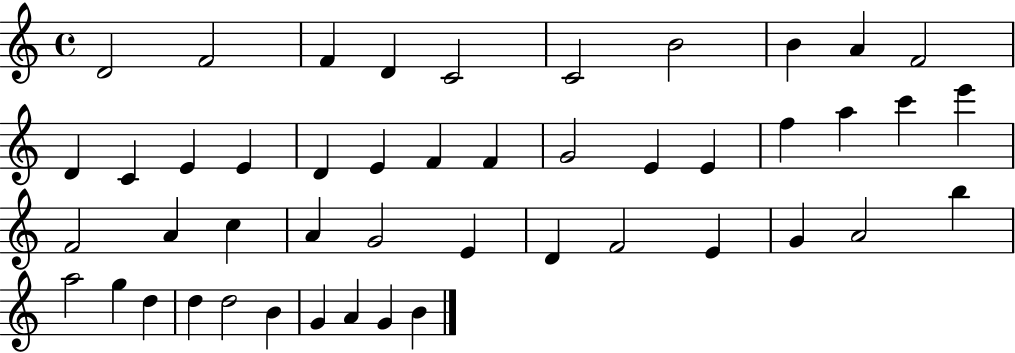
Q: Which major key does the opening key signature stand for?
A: C major